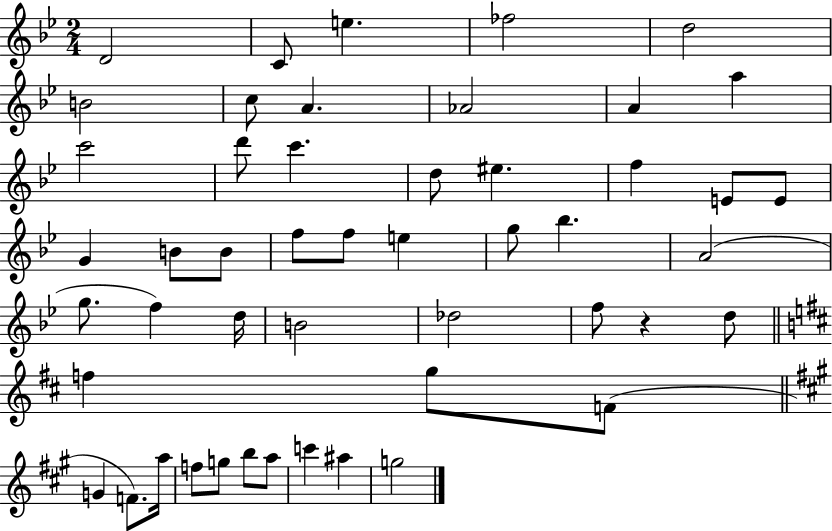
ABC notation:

X:1
T:
M:2/4
L:1/8
K:Bb
D4 | C =e3 | _f4 | d4 |
=B4 | c A3 | _A4 | A2 a2 |
c'4 | d' c'3 | d ^e3 | f2 =E =E |
G2 =B =B | f f =e2 | g b3 | (A4 |
g3/2 f2) d/2 | =B4 | _d4 | f z2 d ||
K:Bm
=f2 g (=F ||
K:A
=G2 =F3/2) a/2 | =f =g b a | =c'2 ^a2 | =g4 |]